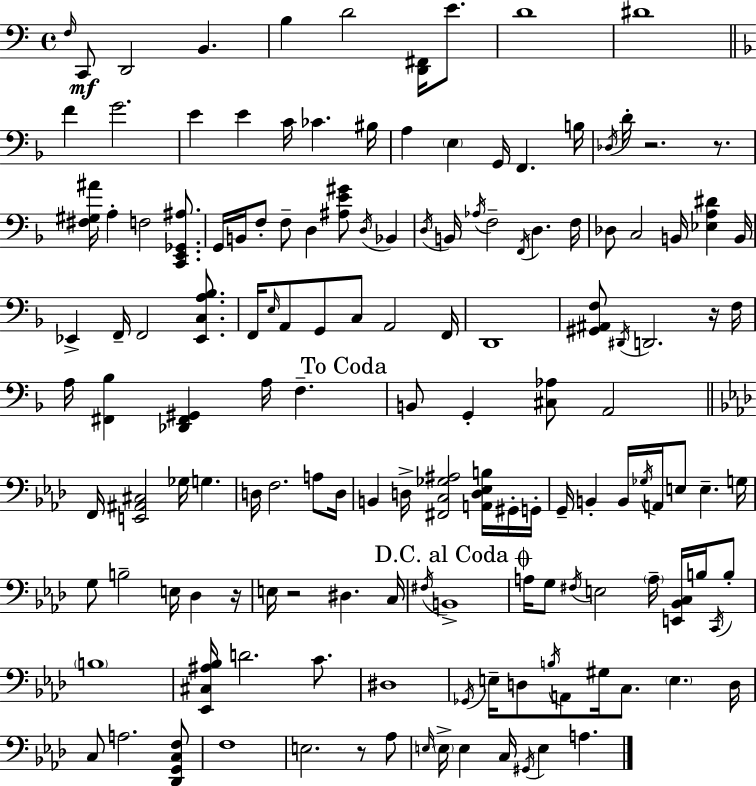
{
  \clef bass
  \time 4/4
  \defaultTimeSignature
  \key a \minor
  \grace { f16 }\mf c,8 d,2 b,4. | b4 d'2 <d, fis,>16 e'8. | d'1 | dis'1 | \break \bar "||" \break \key d \minor f'4 g'2. | e'4 e'4 c'16 ces'4. bis16 | a4 \parenthesize e4 g,16 f,4. b16 | \acciaccatura { des16 } d'16-. r2. r8. | \break <fis gis ais'>16 a4-. f2 <c, e, ges, ais>8. | g,16 b,16 f8-. f8-- d4 <ais e' gis'>8 \acciaccatura { d16 } bes,4 | \acciaccatura { d16 } b,16 \acciaccatura { aes16 } f2-- \acciaccatura { f,16 } d4. f16 | des8 c2 b,16 <ees a dis'>4 b,16 | \break ees,4-> f,16-- f,2 <ees, c a bes>8. | f,16 \grace { e16 } a,8 g,8 c8 a,2 f,16 | d,1 | <gis, ais, f>8 \acciaccatura { dis,16 } d,2. r16 f16 | \break a16 <fis, bes>4 <des, fis, gis,>4 a16 f4.-- | \once \override Score.RehearsalMark.break-visibility = #begin-of-line-invisible \once \override Score.RehearsalMark.self-alignment-X = #RIGHT \mark "To Coda" b,8 g,4-. <cis aes>8 a,2 | \bar "||" \break \key f \minor f,16 <e, ais, cis>2 ges16 g4. | d16 f2. a8 d16 | b,4 d16-> <fis, c ges ais>2 <a, d ees b>16 gis,16-. g,16-. | g,16-- b,4-. b,16 \acciaccatura { ges16 } a,16 e8 e4.-- g16 | \break g8 b2-- e16 des4 r16 | e16 r2 dis4. c16 | \acciaccatura { fis16 } b,1-> | \once \override Score.RehearsalMark.break-visibility = #begin-of-line-invisible \once \override Score.RehearsalMark.self-alignment-X = #RIGHT \mark "D.C. al Coda" <>^\markup { \musicglyph "scripts.coda" } a16 g8 \acciaccatura { fis16 } e2 \parenthesize a16-- <e, bes, c>16 b16 \acciaccatura { c,16 } b8-. | \break \parenthesize b1 | <ees, cis ais bes>16 d'2. c'8. | dis1 | \acciaccatura { ges,16 } e16-- d8 \acciaccatura { b16 } a,8 gis16 c8. \parenthesize e4. d16 | \break c8 a2. <des, g, c f>8 | f1 | e2. r8 aes8 | \grace { e16 } \parenthesize e16-> e4 c16 \acciaccatura { gis,16 } e4 a4. | \break \bar "|."
}